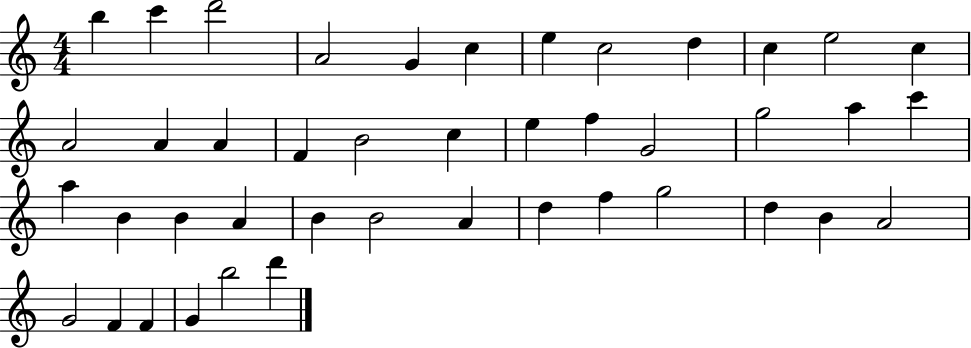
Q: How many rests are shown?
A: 0